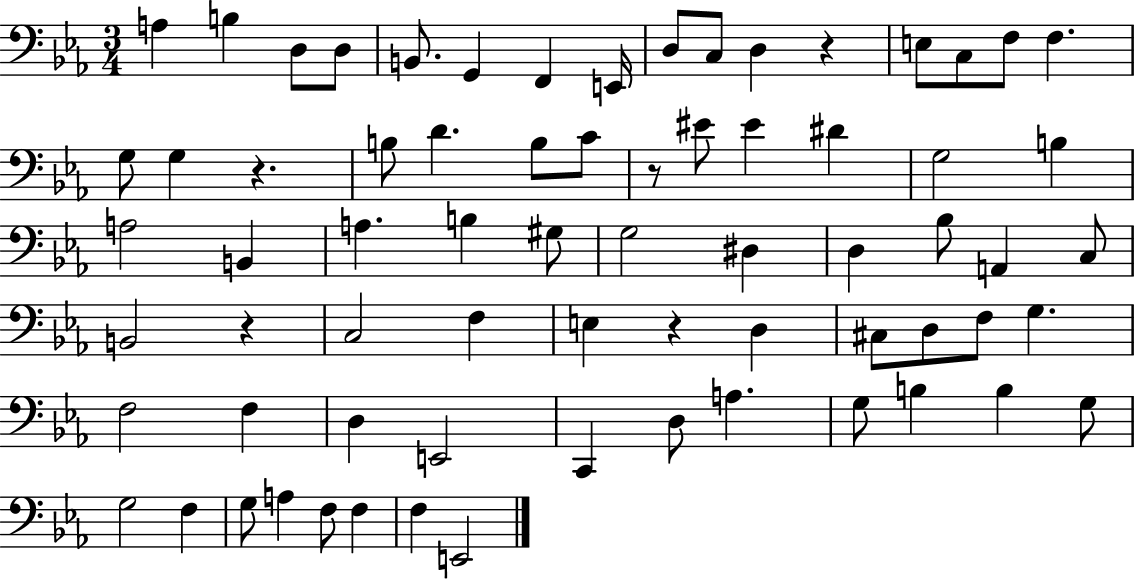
{
  \clef bass
  \numericTimeSignature
  \time 3/4
  \key ees \major
  a4 b4 d8 d8 | b,8. g,4 f,4 e,16 | d8 c8 d4 r4 | e8 c8 f8 f4. | \break g8 g4 r4. | b8 d'4. b8 c'8 | r8 eis'8 eis'4 dis'4 | g2 b4 | \break a2 b,4 | a4. b4 gis8 | g2 dis4 | d4 bes8 a,4 c8 | \break b,2 r4 | c2 f4 | e4 r4 d4 | cis8 d8 f8 g4. | \break f2 f4 | d4 e,2 | c,4 d8 a4. | g8 b4 b4 g8 | \break g2 f4 | g8 a4 f8 f4 | f4 e,2 | \bar "|."
}